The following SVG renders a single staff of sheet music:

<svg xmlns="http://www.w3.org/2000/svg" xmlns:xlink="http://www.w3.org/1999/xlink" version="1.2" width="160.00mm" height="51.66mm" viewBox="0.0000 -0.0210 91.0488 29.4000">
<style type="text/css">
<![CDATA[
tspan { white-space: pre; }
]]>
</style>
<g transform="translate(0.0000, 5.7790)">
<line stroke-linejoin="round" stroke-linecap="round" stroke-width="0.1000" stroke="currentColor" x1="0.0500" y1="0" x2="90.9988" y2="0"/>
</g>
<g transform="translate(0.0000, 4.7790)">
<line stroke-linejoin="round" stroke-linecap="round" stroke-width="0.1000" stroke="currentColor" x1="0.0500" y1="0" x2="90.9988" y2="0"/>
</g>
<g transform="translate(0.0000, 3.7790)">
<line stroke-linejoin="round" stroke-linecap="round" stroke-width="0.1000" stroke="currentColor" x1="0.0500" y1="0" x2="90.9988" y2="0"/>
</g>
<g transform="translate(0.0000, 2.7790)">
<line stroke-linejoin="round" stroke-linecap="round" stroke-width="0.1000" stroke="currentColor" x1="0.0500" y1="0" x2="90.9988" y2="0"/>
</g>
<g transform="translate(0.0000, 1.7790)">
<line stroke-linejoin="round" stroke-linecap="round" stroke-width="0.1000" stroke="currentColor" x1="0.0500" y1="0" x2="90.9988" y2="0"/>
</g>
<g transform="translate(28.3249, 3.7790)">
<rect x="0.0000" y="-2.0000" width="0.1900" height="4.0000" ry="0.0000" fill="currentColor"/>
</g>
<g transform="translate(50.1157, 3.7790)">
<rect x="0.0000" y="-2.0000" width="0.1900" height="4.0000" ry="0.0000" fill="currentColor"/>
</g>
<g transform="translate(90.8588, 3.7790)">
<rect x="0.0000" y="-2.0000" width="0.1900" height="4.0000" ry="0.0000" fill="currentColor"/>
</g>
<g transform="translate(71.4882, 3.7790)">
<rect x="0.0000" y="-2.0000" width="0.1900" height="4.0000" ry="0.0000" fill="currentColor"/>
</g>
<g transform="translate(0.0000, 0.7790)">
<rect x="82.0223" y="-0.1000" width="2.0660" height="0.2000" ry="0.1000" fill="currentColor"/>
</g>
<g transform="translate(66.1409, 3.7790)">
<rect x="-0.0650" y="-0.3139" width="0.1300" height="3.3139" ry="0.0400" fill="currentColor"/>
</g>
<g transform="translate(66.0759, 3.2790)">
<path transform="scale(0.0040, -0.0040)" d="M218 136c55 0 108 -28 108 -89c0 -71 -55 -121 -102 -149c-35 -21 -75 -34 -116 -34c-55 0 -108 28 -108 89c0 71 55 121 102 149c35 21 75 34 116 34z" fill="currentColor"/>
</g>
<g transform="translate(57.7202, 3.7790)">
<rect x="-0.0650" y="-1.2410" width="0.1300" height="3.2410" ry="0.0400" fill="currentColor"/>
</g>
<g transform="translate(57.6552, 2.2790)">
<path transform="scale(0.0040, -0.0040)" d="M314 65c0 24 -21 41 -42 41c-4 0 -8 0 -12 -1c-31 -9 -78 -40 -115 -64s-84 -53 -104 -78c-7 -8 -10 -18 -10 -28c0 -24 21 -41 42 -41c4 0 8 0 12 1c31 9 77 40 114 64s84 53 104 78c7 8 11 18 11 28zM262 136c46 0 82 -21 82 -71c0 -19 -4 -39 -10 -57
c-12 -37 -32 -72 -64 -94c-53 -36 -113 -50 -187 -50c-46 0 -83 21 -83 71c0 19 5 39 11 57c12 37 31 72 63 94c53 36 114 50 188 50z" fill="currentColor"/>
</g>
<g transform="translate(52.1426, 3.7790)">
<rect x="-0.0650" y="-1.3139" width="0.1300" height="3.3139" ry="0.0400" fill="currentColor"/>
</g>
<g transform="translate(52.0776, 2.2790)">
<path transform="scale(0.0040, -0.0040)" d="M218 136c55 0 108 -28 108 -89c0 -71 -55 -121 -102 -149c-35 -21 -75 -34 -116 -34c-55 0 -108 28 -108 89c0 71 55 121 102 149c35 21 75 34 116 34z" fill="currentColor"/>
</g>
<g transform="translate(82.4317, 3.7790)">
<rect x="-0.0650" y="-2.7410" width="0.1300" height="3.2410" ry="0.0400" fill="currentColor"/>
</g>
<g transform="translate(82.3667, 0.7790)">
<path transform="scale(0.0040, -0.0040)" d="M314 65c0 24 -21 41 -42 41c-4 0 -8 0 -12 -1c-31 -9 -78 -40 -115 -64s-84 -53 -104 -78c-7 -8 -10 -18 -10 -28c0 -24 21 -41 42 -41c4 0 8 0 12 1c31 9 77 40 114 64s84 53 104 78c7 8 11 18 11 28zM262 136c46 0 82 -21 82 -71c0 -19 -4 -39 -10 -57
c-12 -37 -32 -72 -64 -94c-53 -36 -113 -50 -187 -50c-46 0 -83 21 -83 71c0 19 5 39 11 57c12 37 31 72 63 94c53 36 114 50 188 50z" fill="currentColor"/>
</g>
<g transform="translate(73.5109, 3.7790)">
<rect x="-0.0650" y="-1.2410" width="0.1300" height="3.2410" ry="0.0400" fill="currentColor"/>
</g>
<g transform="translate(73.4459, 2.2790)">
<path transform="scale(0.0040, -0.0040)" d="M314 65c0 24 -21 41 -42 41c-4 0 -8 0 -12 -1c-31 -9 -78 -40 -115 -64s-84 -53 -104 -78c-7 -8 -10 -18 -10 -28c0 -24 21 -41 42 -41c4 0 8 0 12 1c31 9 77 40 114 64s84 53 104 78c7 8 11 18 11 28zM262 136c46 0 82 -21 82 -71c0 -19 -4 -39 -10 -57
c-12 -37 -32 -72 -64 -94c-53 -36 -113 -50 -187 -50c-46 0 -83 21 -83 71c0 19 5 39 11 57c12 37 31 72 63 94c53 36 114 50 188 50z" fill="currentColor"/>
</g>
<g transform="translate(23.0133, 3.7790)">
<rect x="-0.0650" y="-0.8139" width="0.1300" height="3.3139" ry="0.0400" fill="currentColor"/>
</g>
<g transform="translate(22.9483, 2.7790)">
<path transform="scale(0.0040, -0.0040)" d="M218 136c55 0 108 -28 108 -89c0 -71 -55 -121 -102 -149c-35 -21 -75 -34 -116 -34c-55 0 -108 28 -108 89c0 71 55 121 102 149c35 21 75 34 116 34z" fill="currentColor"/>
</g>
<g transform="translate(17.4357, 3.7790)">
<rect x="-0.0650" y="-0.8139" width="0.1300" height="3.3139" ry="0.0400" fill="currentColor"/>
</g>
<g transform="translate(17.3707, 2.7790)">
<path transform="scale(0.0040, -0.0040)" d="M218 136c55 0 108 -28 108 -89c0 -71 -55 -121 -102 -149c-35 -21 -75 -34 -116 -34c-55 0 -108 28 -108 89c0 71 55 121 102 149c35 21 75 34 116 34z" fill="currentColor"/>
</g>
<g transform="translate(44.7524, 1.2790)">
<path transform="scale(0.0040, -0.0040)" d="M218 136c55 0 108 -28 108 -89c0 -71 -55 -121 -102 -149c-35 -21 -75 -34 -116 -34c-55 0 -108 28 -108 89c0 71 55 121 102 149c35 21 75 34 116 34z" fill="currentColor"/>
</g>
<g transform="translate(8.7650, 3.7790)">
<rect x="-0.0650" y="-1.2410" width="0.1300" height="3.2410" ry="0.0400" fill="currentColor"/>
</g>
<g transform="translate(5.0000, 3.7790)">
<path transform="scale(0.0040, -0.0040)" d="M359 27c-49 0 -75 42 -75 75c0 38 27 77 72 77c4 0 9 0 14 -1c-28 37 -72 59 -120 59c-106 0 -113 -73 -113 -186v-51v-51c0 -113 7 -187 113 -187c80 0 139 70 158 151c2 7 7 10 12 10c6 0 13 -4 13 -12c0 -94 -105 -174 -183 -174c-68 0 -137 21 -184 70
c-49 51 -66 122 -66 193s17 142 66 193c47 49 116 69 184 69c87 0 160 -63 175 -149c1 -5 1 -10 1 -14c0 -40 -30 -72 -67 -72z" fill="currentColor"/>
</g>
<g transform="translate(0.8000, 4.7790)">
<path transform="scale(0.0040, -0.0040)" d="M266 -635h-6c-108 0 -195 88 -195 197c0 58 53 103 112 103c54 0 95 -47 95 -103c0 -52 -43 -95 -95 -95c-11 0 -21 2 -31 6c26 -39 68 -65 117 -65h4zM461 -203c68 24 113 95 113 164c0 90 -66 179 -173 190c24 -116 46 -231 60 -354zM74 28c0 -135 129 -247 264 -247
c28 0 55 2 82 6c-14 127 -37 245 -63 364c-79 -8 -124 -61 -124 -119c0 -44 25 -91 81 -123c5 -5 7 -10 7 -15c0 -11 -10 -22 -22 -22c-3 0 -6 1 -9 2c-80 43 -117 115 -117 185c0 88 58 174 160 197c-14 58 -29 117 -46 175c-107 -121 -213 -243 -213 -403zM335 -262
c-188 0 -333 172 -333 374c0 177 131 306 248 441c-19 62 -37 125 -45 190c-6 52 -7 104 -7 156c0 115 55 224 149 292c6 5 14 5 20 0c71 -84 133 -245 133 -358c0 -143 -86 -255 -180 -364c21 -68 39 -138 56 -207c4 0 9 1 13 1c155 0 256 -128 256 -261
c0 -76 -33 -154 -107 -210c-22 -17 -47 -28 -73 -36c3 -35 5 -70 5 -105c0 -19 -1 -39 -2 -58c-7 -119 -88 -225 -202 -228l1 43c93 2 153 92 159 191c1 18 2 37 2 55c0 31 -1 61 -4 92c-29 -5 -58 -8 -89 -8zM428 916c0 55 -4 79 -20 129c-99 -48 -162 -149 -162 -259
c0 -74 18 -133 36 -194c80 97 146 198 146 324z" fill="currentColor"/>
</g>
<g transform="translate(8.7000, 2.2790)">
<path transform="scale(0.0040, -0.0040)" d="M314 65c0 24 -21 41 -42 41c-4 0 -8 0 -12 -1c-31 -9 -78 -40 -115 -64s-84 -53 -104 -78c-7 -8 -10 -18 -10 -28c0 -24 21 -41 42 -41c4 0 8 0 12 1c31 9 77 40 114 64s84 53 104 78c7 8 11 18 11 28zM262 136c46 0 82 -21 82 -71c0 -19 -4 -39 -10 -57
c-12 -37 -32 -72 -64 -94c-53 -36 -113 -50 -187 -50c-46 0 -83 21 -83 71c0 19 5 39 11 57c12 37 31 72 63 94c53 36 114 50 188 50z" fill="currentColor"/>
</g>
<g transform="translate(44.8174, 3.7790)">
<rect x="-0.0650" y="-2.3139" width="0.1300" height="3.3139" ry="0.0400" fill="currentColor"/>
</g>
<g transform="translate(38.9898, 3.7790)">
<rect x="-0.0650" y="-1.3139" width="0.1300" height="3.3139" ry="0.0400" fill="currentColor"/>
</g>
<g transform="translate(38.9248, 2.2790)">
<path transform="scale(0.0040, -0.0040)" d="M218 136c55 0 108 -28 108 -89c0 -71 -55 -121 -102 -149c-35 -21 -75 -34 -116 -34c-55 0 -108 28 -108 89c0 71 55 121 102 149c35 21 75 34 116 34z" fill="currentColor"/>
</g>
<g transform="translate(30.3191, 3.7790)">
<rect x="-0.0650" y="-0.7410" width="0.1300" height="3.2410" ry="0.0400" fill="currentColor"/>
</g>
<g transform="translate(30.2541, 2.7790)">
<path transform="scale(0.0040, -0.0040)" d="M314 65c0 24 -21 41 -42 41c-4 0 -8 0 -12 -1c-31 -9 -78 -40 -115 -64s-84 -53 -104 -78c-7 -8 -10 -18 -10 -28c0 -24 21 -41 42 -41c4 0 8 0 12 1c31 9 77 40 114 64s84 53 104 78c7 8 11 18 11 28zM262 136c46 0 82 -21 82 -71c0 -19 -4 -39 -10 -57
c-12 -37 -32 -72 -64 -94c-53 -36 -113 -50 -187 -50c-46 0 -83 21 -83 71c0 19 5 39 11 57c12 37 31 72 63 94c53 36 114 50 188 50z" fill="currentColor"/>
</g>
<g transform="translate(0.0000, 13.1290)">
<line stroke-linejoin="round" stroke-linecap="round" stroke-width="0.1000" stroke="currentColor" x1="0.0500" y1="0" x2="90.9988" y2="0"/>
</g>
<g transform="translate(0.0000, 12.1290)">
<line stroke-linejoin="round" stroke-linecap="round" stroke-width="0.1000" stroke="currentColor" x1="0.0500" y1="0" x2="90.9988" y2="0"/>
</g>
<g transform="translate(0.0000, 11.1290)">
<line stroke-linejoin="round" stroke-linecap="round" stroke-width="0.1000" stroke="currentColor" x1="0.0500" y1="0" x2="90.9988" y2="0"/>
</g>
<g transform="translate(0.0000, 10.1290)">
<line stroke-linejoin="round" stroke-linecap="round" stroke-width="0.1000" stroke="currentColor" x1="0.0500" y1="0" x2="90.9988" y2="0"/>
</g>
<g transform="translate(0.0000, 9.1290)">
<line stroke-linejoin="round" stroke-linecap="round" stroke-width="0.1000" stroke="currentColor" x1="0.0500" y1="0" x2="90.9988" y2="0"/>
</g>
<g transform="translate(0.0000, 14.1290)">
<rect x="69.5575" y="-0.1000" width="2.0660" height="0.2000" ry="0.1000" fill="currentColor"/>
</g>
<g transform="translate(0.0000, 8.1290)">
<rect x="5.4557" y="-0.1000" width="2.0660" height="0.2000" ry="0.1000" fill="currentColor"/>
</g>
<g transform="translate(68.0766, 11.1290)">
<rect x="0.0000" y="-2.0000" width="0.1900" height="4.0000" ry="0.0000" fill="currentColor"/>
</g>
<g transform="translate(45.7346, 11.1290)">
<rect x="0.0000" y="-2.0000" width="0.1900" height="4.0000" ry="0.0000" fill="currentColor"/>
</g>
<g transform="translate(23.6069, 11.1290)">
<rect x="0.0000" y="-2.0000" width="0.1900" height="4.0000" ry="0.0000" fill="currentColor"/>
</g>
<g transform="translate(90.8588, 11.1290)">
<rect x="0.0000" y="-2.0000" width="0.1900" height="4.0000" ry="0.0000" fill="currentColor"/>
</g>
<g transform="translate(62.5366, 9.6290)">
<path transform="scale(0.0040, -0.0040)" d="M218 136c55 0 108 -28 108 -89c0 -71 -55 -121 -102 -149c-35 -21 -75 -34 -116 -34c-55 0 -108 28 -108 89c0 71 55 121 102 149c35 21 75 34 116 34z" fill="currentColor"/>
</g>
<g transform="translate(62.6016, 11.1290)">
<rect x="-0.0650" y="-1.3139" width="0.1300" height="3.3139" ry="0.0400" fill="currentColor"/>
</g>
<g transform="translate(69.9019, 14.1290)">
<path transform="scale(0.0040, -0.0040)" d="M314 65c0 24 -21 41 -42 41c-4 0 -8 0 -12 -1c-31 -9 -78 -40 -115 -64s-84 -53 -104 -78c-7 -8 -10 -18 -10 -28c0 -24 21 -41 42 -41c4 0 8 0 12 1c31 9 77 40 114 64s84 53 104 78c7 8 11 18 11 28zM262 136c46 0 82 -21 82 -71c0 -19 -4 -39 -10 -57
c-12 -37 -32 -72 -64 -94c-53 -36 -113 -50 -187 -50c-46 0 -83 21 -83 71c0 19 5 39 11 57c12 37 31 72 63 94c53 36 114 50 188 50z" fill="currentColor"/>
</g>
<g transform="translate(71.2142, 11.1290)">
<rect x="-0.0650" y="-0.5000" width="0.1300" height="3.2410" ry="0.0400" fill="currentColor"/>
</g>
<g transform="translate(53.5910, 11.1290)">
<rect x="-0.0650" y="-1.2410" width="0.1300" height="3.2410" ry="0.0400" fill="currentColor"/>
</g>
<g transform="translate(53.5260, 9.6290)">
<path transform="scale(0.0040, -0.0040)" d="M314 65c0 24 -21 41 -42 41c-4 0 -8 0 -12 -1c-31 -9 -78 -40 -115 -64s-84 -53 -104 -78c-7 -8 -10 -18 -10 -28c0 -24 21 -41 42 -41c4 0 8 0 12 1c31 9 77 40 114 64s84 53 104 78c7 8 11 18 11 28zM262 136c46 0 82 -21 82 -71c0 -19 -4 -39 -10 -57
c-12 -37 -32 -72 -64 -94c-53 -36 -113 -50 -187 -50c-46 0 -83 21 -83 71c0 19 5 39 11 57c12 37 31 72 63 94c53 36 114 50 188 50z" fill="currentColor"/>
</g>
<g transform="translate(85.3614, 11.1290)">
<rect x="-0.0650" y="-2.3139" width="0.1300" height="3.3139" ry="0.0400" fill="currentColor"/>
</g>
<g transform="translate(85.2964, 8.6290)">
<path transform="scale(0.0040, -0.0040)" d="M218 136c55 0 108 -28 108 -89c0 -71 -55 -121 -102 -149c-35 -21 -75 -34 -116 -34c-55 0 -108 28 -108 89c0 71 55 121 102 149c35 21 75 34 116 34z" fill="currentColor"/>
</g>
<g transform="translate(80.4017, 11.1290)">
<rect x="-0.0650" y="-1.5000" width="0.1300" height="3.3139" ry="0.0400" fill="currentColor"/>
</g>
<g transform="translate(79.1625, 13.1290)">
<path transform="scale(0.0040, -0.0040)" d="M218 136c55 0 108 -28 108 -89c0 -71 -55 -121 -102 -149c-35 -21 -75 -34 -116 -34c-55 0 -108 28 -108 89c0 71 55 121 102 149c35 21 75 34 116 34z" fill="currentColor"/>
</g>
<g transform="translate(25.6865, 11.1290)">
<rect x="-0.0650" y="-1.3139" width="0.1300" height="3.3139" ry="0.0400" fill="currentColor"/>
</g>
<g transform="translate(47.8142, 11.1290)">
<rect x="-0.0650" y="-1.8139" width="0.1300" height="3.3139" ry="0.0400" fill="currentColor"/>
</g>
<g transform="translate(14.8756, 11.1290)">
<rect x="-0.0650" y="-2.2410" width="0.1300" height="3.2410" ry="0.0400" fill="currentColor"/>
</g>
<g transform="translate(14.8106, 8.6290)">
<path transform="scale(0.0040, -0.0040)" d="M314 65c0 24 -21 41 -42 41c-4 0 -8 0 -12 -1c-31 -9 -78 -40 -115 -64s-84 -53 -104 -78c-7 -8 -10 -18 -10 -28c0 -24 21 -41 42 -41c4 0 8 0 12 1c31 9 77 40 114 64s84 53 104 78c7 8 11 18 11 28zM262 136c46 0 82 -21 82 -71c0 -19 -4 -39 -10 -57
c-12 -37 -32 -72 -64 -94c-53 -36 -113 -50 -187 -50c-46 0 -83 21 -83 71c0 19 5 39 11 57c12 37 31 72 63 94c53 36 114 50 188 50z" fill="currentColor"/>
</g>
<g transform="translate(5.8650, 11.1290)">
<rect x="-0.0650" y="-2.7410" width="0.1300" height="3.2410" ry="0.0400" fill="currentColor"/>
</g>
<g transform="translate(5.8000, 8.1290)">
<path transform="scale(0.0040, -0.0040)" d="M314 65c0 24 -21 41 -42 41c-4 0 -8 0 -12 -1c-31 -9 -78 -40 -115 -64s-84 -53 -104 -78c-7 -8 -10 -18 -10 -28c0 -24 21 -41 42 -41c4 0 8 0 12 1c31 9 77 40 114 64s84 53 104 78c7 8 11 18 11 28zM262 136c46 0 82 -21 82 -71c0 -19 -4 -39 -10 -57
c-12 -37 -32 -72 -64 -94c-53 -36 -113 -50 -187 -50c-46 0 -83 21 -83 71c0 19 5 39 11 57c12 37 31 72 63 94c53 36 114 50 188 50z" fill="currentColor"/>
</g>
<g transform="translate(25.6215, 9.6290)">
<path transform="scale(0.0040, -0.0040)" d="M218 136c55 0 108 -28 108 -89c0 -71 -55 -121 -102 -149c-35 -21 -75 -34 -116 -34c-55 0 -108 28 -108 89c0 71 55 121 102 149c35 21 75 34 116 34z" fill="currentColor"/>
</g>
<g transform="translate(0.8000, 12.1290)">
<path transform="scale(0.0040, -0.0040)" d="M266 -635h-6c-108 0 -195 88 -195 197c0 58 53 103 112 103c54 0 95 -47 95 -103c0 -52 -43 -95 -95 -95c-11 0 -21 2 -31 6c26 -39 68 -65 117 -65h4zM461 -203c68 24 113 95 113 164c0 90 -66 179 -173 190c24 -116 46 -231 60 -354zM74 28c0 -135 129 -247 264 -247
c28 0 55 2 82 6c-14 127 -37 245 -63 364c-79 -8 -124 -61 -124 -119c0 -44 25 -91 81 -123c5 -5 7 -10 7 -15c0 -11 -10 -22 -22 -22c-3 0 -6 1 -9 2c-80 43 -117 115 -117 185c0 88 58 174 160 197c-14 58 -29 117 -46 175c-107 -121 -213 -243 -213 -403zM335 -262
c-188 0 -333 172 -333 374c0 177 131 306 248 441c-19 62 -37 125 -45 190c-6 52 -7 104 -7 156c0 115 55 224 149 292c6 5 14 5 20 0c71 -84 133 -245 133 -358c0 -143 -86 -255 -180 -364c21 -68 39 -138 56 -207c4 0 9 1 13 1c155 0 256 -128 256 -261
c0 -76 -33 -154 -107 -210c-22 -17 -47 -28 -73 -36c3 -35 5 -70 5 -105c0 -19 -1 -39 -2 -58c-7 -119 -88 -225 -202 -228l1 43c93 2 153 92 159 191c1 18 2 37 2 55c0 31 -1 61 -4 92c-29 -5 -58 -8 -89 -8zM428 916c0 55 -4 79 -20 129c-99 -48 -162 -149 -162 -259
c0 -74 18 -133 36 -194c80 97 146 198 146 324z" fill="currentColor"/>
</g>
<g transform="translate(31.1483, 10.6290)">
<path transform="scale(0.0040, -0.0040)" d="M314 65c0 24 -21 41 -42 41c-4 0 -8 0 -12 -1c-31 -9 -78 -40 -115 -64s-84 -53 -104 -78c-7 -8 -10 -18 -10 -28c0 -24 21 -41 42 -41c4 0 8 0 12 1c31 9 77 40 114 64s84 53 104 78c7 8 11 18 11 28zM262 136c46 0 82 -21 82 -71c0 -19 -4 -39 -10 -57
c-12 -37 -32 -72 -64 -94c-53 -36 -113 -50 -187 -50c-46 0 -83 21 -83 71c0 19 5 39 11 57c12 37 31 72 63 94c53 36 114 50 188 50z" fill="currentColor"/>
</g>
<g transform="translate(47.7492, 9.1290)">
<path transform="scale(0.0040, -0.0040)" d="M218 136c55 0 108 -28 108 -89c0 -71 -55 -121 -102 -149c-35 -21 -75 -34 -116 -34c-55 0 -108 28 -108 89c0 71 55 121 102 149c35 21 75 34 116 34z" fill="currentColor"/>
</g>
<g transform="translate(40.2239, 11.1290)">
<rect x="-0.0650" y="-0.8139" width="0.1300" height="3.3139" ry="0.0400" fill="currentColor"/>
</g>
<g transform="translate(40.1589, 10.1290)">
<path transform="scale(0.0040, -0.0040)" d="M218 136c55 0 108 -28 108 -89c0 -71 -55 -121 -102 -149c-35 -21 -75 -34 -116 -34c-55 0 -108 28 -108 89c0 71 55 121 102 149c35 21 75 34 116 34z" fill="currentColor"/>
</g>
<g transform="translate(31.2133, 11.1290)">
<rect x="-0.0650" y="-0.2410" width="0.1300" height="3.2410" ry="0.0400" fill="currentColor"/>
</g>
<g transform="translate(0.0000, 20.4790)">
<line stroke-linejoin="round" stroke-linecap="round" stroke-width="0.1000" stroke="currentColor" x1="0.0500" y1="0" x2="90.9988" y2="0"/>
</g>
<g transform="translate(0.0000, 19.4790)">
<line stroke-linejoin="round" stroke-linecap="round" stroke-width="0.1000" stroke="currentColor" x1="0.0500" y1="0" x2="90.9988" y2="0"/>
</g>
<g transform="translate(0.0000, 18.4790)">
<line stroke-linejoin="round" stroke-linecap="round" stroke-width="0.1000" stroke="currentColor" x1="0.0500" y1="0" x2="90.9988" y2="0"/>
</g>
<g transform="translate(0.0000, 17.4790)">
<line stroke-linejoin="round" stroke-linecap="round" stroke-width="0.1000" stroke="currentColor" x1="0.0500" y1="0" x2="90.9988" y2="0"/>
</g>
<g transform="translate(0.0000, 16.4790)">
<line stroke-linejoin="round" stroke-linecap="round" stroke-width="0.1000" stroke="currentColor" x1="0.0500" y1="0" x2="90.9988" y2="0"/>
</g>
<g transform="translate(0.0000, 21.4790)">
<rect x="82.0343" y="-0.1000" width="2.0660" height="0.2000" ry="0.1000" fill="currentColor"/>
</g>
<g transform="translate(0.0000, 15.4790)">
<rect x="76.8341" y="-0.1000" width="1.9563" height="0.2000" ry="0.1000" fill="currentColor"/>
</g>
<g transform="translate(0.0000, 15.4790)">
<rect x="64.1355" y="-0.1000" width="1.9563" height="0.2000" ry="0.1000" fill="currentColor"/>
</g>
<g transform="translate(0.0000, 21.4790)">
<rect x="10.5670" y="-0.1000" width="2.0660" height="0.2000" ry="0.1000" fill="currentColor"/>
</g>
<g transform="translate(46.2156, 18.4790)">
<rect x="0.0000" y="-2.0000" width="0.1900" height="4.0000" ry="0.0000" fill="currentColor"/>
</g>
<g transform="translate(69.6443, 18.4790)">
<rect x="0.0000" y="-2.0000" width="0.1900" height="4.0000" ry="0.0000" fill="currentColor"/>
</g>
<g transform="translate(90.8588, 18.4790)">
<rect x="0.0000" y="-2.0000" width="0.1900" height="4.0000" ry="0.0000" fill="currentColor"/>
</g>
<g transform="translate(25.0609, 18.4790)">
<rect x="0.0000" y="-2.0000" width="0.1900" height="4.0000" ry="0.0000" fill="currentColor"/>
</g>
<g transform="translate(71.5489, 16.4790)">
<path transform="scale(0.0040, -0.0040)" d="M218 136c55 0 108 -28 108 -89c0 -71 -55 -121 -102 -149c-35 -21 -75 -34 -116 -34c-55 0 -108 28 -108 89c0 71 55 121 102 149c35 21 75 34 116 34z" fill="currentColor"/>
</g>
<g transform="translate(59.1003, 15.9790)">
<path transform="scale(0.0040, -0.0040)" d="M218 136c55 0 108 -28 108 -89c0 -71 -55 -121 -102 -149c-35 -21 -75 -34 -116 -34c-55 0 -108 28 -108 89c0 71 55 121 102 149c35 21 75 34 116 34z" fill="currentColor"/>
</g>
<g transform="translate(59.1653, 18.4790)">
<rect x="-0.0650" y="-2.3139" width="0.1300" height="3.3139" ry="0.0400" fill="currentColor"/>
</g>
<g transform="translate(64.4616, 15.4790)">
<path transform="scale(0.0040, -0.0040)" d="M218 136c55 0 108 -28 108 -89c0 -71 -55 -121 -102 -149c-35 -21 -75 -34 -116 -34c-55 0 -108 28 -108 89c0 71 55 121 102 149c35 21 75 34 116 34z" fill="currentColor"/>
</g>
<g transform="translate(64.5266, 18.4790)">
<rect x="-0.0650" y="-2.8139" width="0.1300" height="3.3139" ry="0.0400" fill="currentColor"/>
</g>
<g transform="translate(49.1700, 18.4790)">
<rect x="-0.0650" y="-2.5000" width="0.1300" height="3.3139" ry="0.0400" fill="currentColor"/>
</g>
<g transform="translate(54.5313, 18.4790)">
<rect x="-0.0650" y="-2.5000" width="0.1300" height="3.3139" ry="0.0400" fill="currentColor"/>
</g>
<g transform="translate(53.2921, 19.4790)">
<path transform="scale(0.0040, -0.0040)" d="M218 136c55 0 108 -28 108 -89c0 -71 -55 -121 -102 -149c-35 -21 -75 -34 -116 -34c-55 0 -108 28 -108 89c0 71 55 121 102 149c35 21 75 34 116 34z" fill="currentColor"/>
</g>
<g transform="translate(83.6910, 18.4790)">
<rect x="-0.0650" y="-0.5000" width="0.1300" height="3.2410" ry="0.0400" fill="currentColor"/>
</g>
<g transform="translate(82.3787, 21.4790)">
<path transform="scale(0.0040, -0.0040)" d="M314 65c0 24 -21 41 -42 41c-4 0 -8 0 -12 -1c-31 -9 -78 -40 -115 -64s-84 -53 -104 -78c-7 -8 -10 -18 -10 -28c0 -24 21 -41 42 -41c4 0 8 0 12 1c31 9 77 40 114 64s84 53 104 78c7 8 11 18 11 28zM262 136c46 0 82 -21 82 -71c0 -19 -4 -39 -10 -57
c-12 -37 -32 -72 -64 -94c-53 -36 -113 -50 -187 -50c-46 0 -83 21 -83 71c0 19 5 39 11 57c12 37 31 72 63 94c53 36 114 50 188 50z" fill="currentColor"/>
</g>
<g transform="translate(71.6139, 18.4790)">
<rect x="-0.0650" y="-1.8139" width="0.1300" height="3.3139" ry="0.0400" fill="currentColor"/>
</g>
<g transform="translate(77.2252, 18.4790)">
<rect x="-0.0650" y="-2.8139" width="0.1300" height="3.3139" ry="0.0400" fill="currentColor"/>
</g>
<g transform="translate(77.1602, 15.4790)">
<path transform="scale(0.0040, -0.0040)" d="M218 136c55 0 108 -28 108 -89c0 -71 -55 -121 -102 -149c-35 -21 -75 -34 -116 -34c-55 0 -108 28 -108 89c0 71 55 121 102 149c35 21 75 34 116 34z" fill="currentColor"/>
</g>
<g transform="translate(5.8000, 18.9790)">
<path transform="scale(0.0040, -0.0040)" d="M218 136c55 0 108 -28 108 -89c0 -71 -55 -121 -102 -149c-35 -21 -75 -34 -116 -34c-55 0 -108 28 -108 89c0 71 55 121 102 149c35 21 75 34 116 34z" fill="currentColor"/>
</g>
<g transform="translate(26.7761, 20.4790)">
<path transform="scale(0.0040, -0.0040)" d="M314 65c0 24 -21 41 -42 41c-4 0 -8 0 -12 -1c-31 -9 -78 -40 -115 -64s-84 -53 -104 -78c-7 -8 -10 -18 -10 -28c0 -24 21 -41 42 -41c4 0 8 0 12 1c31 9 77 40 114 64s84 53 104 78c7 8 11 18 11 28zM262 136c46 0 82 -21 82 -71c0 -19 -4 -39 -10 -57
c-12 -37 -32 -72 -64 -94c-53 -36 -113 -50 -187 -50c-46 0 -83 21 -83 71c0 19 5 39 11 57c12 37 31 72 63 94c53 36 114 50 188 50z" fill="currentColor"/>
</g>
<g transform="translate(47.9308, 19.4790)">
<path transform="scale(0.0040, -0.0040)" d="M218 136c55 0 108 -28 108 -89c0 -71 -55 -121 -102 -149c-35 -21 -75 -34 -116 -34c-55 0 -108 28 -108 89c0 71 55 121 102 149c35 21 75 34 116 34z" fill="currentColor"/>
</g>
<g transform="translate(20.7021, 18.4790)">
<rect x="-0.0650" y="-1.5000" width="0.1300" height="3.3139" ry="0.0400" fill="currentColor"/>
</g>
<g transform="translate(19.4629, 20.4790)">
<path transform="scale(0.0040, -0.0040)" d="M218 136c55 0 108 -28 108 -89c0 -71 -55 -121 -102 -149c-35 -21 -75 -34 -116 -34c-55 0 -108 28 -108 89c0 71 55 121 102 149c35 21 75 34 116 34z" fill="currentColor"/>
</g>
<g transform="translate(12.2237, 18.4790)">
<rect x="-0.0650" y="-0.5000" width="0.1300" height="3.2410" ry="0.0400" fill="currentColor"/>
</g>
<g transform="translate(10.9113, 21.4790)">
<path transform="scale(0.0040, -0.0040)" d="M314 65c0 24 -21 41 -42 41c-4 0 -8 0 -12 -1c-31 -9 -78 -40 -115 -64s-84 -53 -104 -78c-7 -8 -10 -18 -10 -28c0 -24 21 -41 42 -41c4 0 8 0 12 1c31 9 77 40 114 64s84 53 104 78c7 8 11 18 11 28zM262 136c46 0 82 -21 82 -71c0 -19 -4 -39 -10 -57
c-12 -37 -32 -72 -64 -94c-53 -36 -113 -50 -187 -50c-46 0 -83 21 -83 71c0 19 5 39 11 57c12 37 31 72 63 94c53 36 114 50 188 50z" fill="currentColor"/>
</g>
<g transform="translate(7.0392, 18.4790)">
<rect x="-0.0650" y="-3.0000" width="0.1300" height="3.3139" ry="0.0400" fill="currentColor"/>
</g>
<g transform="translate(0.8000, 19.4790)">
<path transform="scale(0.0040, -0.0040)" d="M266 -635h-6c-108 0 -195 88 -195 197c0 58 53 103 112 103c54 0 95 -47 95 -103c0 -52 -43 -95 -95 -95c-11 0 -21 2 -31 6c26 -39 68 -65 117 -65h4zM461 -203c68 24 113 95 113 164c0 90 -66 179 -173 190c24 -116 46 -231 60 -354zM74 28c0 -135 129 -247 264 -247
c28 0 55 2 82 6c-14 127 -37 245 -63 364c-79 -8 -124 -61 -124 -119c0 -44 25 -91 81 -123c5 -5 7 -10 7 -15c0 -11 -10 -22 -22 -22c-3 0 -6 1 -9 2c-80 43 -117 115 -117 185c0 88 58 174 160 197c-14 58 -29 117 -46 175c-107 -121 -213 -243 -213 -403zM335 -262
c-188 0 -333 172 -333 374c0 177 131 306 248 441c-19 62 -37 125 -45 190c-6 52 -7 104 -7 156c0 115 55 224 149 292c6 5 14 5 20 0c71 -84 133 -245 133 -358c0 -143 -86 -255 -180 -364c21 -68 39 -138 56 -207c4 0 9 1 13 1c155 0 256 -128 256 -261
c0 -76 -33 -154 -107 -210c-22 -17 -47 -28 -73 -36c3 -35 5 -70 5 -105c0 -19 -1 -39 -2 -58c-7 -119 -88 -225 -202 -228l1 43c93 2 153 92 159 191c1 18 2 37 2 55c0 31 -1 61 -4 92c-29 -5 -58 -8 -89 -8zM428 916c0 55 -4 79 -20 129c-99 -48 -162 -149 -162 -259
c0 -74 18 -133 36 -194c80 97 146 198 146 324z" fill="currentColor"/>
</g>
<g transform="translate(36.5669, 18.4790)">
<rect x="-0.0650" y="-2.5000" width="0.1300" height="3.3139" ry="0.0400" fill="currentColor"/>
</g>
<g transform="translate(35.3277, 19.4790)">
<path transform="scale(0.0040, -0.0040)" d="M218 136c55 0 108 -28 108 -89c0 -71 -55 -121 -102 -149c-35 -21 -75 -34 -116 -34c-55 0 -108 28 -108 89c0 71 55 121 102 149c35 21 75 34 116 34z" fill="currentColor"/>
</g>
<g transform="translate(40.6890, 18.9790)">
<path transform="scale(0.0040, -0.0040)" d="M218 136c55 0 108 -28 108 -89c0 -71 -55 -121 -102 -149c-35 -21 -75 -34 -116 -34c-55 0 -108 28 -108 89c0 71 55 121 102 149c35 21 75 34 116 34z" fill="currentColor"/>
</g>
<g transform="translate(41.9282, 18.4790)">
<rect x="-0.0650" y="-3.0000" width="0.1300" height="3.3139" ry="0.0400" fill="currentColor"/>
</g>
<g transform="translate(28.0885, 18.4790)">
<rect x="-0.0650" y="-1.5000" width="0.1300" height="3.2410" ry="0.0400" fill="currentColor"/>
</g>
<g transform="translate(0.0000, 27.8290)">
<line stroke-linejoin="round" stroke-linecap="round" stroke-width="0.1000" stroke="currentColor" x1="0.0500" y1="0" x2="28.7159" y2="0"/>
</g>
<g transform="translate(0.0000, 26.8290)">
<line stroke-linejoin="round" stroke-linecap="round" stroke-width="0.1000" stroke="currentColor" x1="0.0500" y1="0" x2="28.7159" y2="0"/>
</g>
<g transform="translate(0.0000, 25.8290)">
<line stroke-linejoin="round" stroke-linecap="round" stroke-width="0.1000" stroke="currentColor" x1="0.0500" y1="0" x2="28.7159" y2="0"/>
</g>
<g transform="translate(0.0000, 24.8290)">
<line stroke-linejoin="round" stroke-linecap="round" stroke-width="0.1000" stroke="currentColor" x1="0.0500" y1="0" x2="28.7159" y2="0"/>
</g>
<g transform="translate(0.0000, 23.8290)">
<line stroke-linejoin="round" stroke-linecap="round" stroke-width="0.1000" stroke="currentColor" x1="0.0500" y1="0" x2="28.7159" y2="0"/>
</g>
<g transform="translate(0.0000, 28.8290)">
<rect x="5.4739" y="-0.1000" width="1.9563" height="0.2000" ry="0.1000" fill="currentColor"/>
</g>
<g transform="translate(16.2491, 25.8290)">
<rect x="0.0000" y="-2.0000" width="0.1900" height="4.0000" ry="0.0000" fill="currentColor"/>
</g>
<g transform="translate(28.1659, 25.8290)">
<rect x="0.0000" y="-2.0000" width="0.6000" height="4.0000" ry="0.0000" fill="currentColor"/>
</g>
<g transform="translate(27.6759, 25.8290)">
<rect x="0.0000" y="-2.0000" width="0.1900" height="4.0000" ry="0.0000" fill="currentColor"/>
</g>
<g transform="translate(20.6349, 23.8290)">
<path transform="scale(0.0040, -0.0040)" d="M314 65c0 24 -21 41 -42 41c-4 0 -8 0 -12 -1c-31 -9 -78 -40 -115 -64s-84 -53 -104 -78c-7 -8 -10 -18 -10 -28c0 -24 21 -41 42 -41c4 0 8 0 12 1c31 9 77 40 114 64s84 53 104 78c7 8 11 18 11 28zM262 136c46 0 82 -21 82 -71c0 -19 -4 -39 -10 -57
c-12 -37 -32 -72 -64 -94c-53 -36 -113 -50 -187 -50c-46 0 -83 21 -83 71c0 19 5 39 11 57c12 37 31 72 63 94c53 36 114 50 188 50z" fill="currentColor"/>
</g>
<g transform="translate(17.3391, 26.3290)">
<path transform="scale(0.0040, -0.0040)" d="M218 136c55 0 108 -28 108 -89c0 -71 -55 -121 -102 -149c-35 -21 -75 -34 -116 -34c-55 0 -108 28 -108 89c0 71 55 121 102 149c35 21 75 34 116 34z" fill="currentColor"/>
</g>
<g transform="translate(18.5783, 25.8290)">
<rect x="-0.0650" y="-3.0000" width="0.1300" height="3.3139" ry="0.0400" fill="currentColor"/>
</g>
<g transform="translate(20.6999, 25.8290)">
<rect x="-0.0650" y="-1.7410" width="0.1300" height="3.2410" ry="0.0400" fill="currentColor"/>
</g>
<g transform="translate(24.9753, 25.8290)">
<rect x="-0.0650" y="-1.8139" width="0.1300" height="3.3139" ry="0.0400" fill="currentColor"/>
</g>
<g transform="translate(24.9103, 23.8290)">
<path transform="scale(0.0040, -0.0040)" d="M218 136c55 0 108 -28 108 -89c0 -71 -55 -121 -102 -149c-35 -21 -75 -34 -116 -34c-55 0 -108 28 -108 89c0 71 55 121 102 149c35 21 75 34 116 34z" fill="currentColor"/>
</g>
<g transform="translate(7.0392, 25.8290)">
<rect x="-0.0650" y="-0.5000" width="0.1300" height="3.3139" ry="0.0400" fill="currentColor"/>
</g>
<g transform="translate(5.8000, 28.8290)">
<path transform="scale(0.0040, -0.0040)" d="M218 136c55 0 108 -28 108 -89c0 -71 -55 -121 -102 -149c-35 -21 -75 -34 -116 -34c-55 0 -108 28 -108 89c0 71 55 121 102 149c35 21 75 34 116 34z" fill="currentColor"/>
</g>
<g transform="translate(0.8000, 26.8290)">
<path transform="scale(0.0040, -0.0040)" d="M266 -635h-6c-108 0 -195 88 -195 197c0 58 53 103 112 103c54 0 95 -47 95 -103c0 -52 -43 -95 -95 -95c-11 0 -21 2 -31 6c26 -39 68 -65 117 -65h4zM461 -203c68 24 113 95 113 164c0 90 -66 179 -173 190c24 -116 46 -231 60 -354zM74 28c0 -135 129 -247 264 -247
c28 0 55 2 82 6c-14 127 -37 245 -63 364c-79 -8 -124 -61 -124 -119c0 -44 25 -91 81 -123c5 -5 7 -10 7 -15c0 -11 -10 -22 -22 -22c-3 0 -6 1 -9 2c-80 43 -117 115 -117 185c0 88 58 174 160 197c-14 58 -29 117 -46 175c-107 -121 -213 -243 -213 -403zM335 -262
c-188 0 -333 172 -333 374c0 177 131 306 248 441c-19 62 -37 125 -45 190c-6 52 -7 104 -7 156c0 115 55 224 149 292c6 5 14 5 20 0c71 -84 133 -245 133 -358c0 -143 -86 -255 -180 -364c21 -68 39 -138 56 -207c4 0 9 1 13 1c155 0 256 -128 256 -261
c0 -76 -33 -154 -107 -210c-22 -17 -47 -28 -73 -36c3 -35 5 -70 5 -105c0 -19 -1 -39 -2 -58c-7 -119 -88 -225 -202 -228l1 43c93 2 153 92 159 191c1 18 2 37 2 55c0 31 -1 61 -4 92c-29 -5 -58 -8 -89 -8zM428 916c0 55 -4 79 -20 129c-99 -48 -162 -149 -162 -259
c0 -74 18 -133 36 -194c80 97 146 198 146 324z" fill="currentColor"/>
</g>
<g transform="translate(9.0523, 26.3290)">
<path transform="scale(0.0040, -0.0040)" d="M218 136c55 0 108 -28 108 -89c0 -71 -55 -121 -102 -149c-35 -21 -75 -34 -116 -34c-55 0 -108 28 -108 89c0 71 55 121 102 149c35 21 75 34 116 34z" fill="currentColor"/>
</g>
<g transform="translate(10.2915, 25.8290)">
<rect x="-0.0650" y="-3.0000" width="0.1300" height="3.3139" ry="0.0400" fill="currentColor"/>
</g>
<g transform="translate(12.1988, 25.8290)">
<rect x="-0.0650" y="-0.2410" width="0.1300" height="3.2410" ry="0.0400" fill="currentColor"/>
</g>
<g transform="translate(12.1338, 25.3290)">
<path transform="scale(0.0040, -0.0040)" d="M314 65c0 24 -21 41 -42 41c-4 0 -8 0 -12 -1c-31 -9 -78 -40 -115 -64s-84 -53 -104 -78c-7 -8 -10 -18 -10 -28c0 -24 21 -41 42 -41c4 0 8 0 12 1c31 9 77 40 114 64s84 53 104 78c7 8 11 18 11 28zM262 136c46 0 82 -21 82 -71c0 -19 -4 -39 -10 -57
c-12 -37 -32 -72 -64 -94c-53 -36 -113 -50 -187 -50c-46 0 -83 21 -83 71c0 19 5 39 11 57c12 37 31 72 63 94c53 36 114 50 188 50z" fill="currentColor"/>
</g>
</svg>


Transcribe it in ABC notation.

X:1
T:
M:C
L:1/8
K:C
e4 d2 d2 | d4 e2 g2 | e2 e4 c2 | e4 a4 |
a4 g4 | e2 c4 d2 | f2 e4 e2 | C4 E2 g2 |
A2 C4 E2 | E4 G2 A2 | G2 G2 g2 a2 | f2 a2 C4 |
C2 A2 c4 | A2 f4 f2 |]